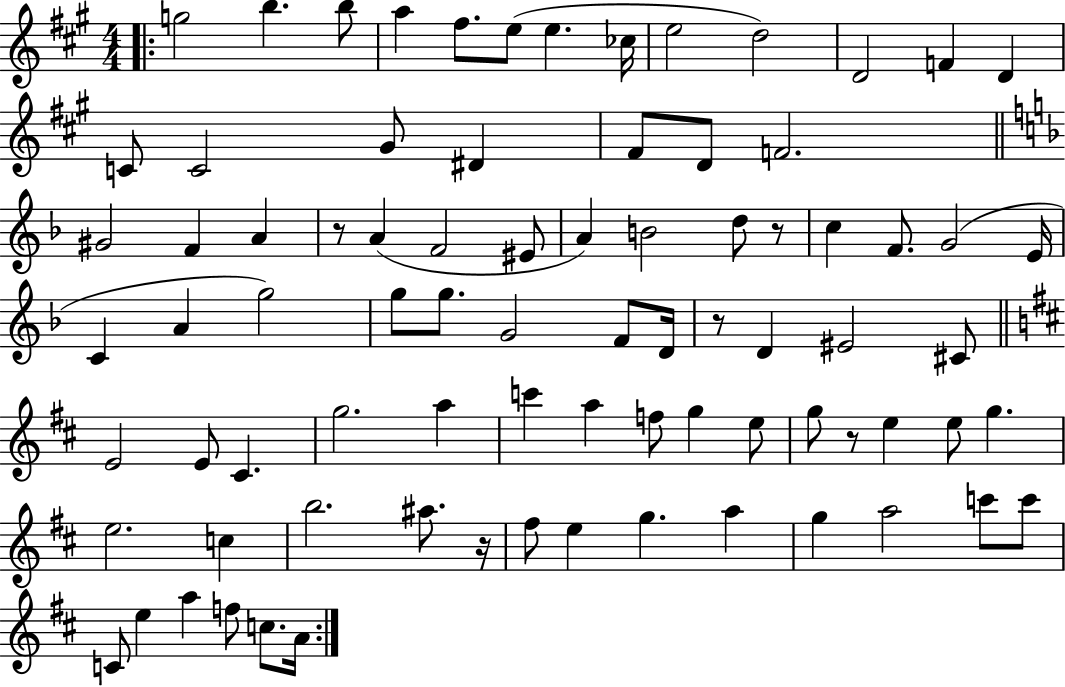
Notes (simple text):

G5/h B5/q. B5/e A5/q F#5/e. E5/e E5/q. Cb5/s E5/h D5/h D4/h F4/q D4/q C4/e C4/h G#4/e D#4/q F#4/e D4/e F4/h. G#4/h F4/q A4/q R/e A4/q F4/h E#4/e A4/q B4/h D5/e R/e C5/q F4/e. G4/h E4/s C4/q A4/q G5/h G5/e G5/e. G4/h F4/e D4/s R/e D4/q E#4/h C#4/e E4/h E4/e C#4/q. G5/h. A5/q C6/q A5/q F5/e G5/q E5/e G5/e R/e E5/q E5/e G5/q. E5/h. C5/q B5/h. A#5/e. R/s F#5/e E5/q G5/q. A5/q G5/q A5/h C6/e C6/e C4/e E5/q A5/q F5/e C5/e. A4/s